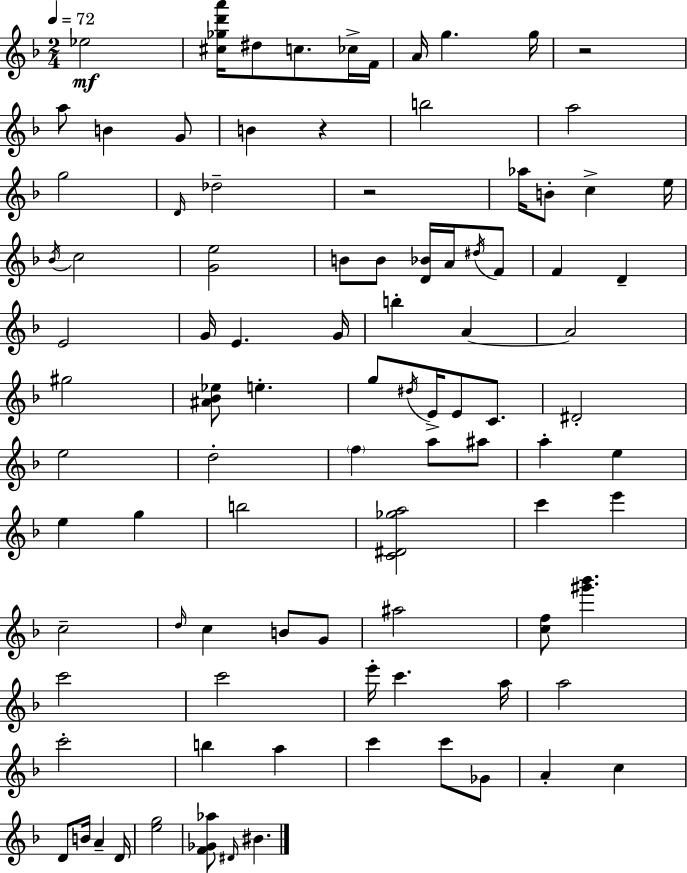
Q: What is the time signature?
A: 2/4